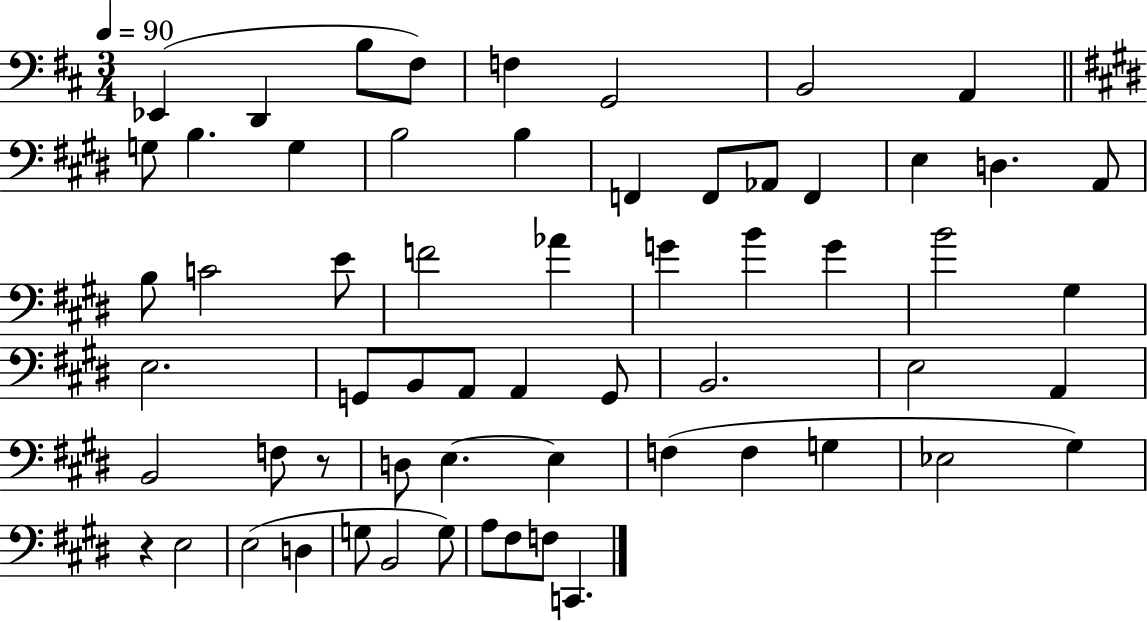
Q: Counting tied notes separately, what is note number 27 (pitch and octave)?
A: B4